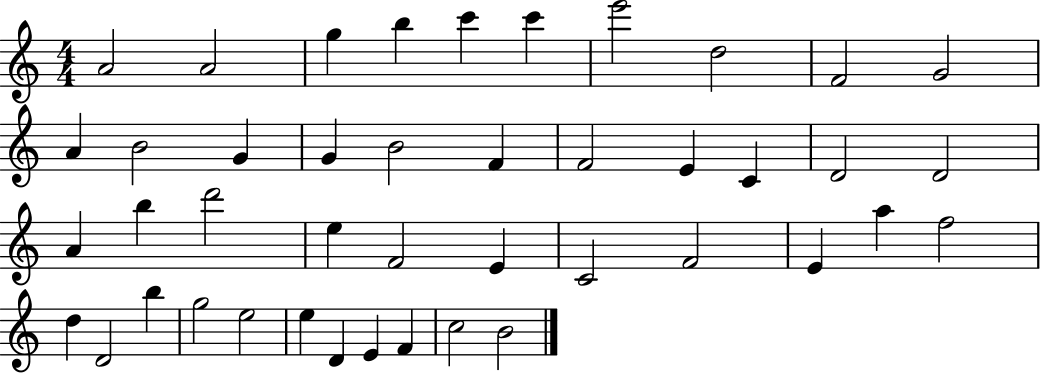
X:1
T:
M:4/4
L:1/8
K:C
A4 A4 | g2 b2 c'2 c'2 | e'4 d4 | F4 G4 |
A2 B4 G2 | G2 B4 F2 | F4 E2 C2 | D4 D4 |
A2 b2 d'4 | e2 F4 E2 | C4 F4 | E2 a2 f4 |
d2 D4 b2 | g4 e4 | e2 D2 E2 F2 | c4 B4 |]